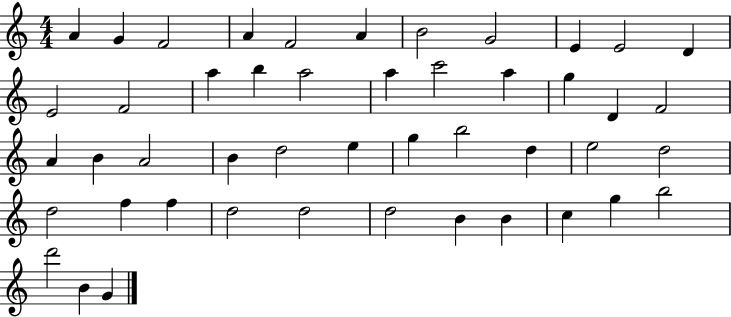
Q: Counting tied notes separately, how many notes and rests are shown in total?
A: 47